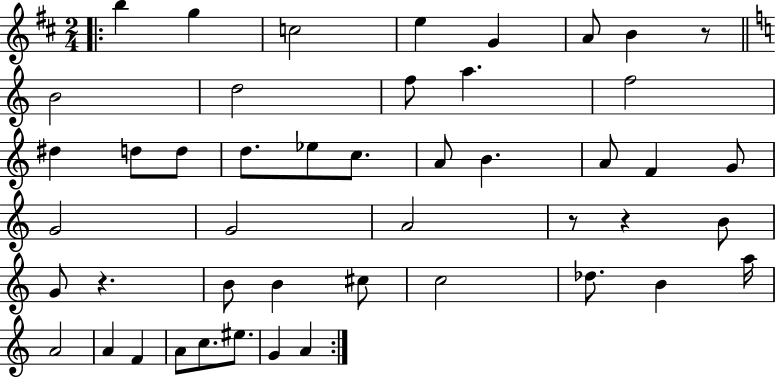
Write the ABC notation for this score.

X:1
T:
M:2/4
L:1/8
K:D
|: b2 g2 | =c4 | e2 G2 | A B2 z ||
K:C
B4 | d4 | f a3 | f4 |
^d2 =d =d | d3/2 _e c3/2 | A B3 | A F2 G |
G4 | G4 | A4 | z z2 B |
G z3 | B B2 ^c | c4 | _d3/2 B2 a/2 |
A4 | A2 F2 | A c3/2 ^e3/2 | G2 A2 :|